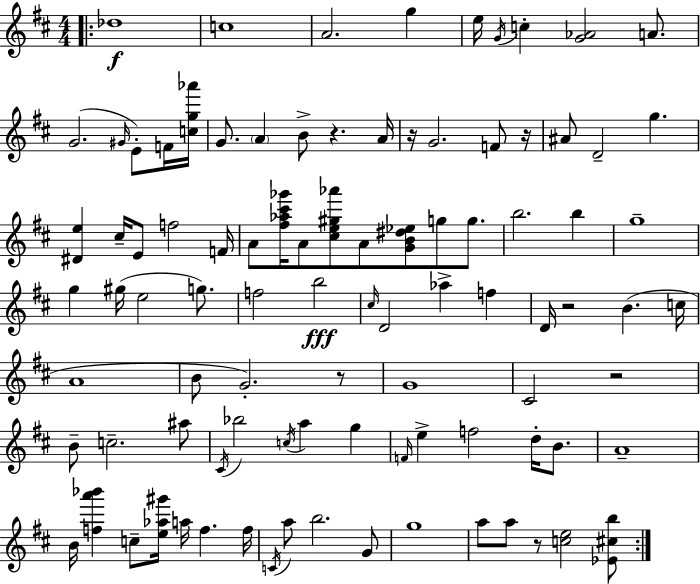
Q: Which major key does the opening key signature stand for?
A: D major